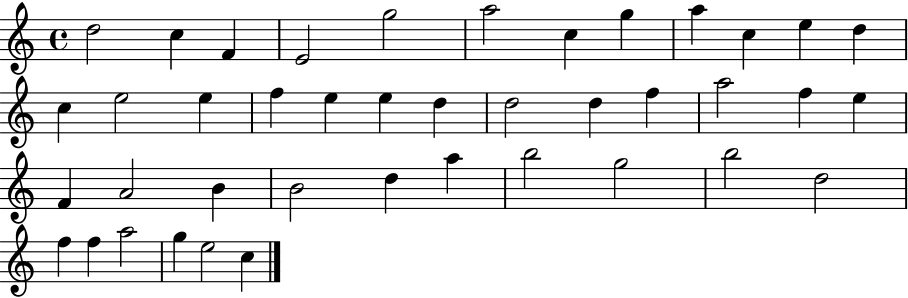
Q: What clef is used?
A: treble